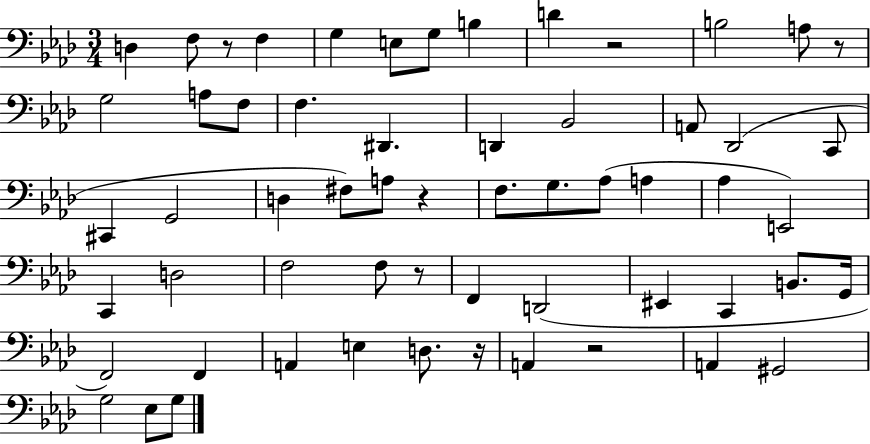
{
  \clef bass
  \numericTimeSignature
  \time 3/4
  \key aes \major
  d4 f8 r8 f4 | g4 e8 g8 b4 | d'4 r2 | b2 a8 r8 | \break g2 a8 f8 | f4. dis,4. | d,4 bes,2 | a,8 des,2( c,8 | \break cis,4 g,2 | d4 fis8) a8 r4 | f8. g8. aes8( a4 | aes4 e,2) | \break c,4 d2 | f2 f8 r8 | f,4 d,2( | eis,4 c,4 b,8. g,16 | \break f,2) f,4 | a,4 e4 d8. r16 | a,4 r2 | a,4 gis,2 | \break g2 ees8 g8 | \bar "|."
}